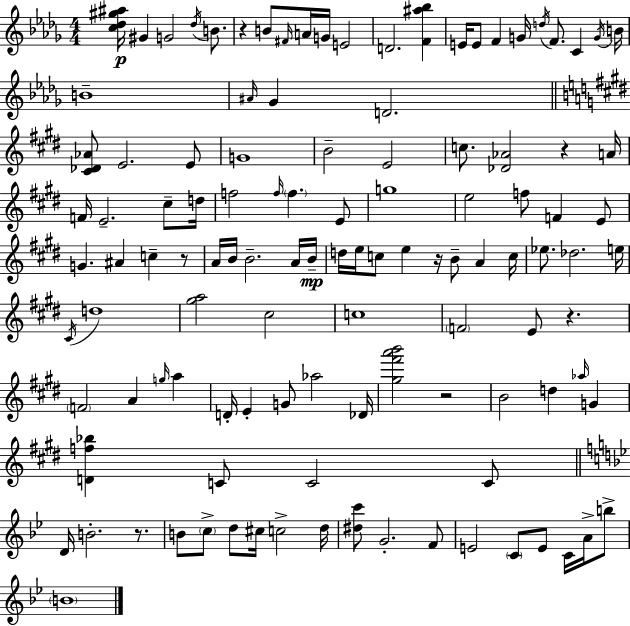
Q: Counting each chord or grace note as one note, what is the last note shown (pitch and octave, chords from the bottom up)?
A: B4